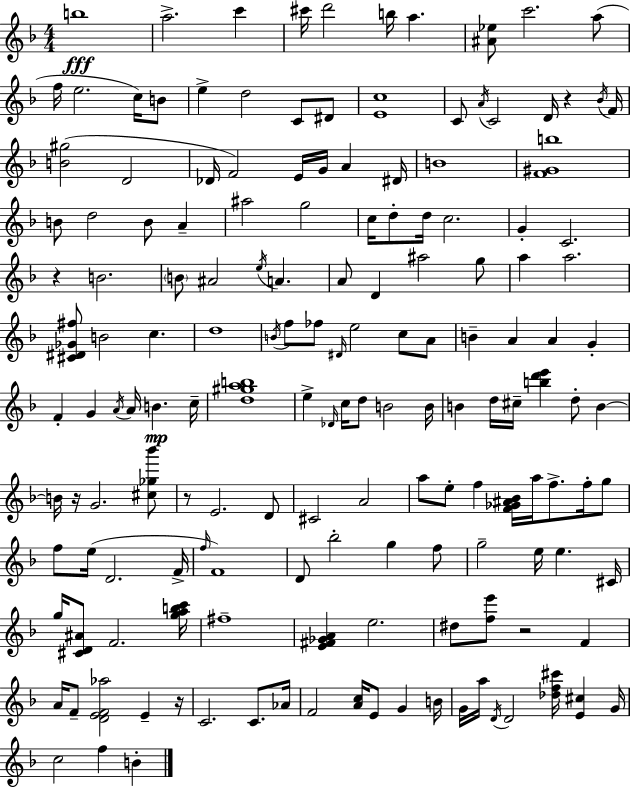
B5/w A5/h. C6/q C#6/s D6/h B5/s A5/q. [A#4,Eb5]/e C6/h. A5/e F5/s E5/h. C5/s B4/e E5/q D5/h C4/e D#4/e [E4,C5]/w C4/e {A4/s} C4/h D4/s R/q {Bb4/s} F4/s [B4,G#5]/h D4/h Db4/s F4/h E4/s G4/s A4/q D#4/s B4/w [F4,G#4,B5]/w B4/e D5/h B4/e A4/q A#5/h G5/h C5/s D5/e D5/s C5/h. G4/q C4/h. R/q B4/h. B4/e A#4/h {E5/s} A4/q. A4/e D4/q A#5/h G5/e A5/q A5/h. [C#4,D#4,Gb4,F#5]/e B4/h C5/q. D5/w {B4/s} F5/e Fb5/e {D#4/s} E5/h C5/e A4/e B4/q A4/q A4/q G4/q F4/q G4/q {A4/s} A4/s B4/q. C5/s [D5,G#5,A5,B5]/w E5/q {Db4/s} C5/s D5/e B4/h B4/s B4/q D5/s C#5/s [B5,D6,E6]/q D5/e B4/q B4/s R/s G4/h. [C#5,Gb5,Bb6]/e R/e E4/h. D4/e C#4/h A4/h A5/e E5/e F5/q [F4,Gb4,A#4,Bb4]/s A5/s F5/e. F5/s G5/e F5/e E5/s D4/h. F4/s {F5/s} F4/w D4/e Bb5/h G5/q F5/e G5/h E5/s E5/q. C#4/s G5/s [C#4,D4,A#4]/e F4/h. [G5,A5,B5,C6]/s F#5/w [E4,F#4,Gb4,A4]/q E5/h. D#5/e [F5,E6]/e R/h F4/q A4/s F4/e [D4,E4,F4,Ab5]/h E4/q R/s C4/h. C4/e. Ab4/s F4/h [A4,C5]/s E4/e G4/q B4/s G4/s A5/s {D4/s} D4/h [Db5,F5,C#6]/s [E4,C#5]/q G4/s C5/h F5/q B4/q